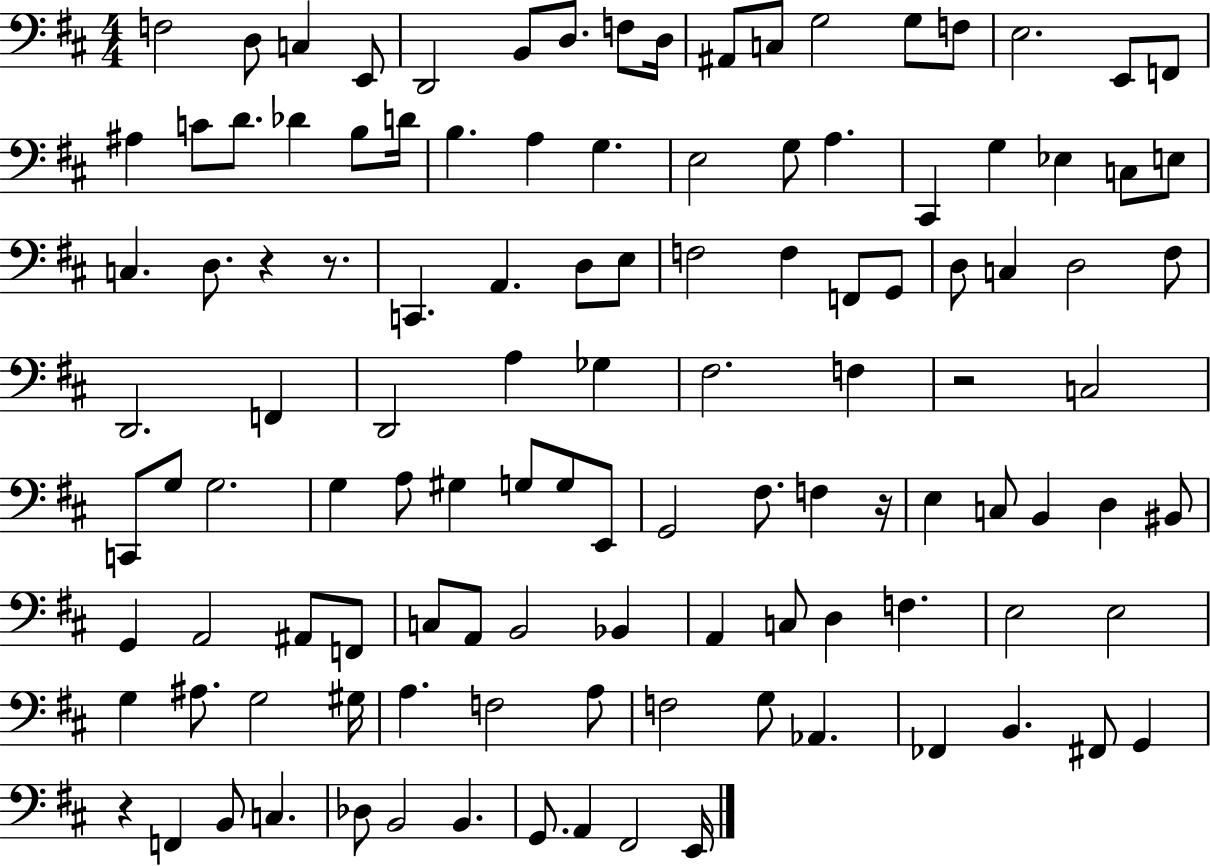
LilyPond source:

{
  \clef bass
  \numericTimeSignature
  \time 4/4
  \key d \major
  f2 d8 c4 e,8 | d,2 b,8 d8. f8 d16 | ais,8 c8 g2 g8 f8 | e2. e,8 f,8 | \break ais4 c'8 d'8. des'4 b8 d'16 | b4. a4 g4. | e2 g8 a4. | cis,4 g4 ees4 c8 e8 | \break c4. d8. r4 r8. | c,4. a,4. d8 e8 | f2 f4 f,8 g,8 | d8 c4 d2 fis8 | \break d,2. f,4 | d,2 a4 ges4 | fis2. f4 | r2 c2 | \break c,8 g8 g2. | g4 a8 gis4 g8 g8 e,8 | g,2 fis8. f4 r16 | e4 c8 b,4 d4 bis,8 | \break g,4 a,2 ais,8 f,8 | c8 a,8 b,2 bes,4 | a,4 c8 d4 f4. | e2 e2 | \break g4 ais8. g2 gis16 | a4. f2 a8 | f2 g8 aes,4. | fes,4 b,4. fis,8 g,4 | \break r4 f,4 b,8 c4. | des8 b,2 b,4. | g,8. a,4 fis,2 e,16 | \bar "|."
}